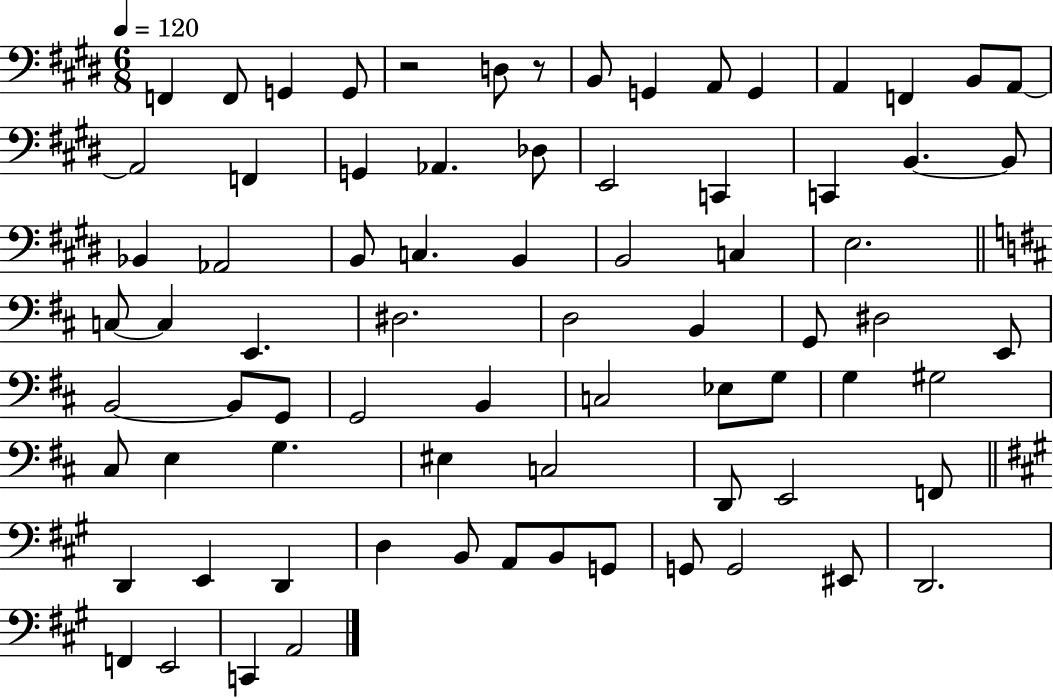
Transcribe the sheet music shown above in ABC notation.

X:1
T:
M:6/8
L:1/8
Q:1/4=120
K:E clef=bass
=F,,2 =F,, =G,,2 =G,, | z4 =D, z | B,, =G,,2 A,, =G,,2 | A,,2 =F,,2 B,, A,,- |
A,,4 =F,,2 | =G,,2 _A,,3 _D, | E,,4 =C,,2 | =C,,2 B,,3- B,, |
_B,,2 _A,,4 | B,, =C,3 B,,2 | B,,4 =C,2 | E,6 ||
K:Bm clef=bass
=C,- =C,2 E,,3 | ^D,6 | D,4 B,,2 | G,, ^D,4 E,, |
B,,4- B,, G,, | G,,4 B,,2 | =C,4 _E, G, | G,2 ^G,4 |
C, E,2 G,3 | ^E,2 =C,4 | D,, E,,4 =F,, ||
K:A clef=bass
D,,2 E,,2 D,,2 | D,2 B,, A,, B,, =G,, | =G,, =G,,4 ^E,, | D,,6 |
=F,,2 E,,4 | =C,,2 A,,4 |]